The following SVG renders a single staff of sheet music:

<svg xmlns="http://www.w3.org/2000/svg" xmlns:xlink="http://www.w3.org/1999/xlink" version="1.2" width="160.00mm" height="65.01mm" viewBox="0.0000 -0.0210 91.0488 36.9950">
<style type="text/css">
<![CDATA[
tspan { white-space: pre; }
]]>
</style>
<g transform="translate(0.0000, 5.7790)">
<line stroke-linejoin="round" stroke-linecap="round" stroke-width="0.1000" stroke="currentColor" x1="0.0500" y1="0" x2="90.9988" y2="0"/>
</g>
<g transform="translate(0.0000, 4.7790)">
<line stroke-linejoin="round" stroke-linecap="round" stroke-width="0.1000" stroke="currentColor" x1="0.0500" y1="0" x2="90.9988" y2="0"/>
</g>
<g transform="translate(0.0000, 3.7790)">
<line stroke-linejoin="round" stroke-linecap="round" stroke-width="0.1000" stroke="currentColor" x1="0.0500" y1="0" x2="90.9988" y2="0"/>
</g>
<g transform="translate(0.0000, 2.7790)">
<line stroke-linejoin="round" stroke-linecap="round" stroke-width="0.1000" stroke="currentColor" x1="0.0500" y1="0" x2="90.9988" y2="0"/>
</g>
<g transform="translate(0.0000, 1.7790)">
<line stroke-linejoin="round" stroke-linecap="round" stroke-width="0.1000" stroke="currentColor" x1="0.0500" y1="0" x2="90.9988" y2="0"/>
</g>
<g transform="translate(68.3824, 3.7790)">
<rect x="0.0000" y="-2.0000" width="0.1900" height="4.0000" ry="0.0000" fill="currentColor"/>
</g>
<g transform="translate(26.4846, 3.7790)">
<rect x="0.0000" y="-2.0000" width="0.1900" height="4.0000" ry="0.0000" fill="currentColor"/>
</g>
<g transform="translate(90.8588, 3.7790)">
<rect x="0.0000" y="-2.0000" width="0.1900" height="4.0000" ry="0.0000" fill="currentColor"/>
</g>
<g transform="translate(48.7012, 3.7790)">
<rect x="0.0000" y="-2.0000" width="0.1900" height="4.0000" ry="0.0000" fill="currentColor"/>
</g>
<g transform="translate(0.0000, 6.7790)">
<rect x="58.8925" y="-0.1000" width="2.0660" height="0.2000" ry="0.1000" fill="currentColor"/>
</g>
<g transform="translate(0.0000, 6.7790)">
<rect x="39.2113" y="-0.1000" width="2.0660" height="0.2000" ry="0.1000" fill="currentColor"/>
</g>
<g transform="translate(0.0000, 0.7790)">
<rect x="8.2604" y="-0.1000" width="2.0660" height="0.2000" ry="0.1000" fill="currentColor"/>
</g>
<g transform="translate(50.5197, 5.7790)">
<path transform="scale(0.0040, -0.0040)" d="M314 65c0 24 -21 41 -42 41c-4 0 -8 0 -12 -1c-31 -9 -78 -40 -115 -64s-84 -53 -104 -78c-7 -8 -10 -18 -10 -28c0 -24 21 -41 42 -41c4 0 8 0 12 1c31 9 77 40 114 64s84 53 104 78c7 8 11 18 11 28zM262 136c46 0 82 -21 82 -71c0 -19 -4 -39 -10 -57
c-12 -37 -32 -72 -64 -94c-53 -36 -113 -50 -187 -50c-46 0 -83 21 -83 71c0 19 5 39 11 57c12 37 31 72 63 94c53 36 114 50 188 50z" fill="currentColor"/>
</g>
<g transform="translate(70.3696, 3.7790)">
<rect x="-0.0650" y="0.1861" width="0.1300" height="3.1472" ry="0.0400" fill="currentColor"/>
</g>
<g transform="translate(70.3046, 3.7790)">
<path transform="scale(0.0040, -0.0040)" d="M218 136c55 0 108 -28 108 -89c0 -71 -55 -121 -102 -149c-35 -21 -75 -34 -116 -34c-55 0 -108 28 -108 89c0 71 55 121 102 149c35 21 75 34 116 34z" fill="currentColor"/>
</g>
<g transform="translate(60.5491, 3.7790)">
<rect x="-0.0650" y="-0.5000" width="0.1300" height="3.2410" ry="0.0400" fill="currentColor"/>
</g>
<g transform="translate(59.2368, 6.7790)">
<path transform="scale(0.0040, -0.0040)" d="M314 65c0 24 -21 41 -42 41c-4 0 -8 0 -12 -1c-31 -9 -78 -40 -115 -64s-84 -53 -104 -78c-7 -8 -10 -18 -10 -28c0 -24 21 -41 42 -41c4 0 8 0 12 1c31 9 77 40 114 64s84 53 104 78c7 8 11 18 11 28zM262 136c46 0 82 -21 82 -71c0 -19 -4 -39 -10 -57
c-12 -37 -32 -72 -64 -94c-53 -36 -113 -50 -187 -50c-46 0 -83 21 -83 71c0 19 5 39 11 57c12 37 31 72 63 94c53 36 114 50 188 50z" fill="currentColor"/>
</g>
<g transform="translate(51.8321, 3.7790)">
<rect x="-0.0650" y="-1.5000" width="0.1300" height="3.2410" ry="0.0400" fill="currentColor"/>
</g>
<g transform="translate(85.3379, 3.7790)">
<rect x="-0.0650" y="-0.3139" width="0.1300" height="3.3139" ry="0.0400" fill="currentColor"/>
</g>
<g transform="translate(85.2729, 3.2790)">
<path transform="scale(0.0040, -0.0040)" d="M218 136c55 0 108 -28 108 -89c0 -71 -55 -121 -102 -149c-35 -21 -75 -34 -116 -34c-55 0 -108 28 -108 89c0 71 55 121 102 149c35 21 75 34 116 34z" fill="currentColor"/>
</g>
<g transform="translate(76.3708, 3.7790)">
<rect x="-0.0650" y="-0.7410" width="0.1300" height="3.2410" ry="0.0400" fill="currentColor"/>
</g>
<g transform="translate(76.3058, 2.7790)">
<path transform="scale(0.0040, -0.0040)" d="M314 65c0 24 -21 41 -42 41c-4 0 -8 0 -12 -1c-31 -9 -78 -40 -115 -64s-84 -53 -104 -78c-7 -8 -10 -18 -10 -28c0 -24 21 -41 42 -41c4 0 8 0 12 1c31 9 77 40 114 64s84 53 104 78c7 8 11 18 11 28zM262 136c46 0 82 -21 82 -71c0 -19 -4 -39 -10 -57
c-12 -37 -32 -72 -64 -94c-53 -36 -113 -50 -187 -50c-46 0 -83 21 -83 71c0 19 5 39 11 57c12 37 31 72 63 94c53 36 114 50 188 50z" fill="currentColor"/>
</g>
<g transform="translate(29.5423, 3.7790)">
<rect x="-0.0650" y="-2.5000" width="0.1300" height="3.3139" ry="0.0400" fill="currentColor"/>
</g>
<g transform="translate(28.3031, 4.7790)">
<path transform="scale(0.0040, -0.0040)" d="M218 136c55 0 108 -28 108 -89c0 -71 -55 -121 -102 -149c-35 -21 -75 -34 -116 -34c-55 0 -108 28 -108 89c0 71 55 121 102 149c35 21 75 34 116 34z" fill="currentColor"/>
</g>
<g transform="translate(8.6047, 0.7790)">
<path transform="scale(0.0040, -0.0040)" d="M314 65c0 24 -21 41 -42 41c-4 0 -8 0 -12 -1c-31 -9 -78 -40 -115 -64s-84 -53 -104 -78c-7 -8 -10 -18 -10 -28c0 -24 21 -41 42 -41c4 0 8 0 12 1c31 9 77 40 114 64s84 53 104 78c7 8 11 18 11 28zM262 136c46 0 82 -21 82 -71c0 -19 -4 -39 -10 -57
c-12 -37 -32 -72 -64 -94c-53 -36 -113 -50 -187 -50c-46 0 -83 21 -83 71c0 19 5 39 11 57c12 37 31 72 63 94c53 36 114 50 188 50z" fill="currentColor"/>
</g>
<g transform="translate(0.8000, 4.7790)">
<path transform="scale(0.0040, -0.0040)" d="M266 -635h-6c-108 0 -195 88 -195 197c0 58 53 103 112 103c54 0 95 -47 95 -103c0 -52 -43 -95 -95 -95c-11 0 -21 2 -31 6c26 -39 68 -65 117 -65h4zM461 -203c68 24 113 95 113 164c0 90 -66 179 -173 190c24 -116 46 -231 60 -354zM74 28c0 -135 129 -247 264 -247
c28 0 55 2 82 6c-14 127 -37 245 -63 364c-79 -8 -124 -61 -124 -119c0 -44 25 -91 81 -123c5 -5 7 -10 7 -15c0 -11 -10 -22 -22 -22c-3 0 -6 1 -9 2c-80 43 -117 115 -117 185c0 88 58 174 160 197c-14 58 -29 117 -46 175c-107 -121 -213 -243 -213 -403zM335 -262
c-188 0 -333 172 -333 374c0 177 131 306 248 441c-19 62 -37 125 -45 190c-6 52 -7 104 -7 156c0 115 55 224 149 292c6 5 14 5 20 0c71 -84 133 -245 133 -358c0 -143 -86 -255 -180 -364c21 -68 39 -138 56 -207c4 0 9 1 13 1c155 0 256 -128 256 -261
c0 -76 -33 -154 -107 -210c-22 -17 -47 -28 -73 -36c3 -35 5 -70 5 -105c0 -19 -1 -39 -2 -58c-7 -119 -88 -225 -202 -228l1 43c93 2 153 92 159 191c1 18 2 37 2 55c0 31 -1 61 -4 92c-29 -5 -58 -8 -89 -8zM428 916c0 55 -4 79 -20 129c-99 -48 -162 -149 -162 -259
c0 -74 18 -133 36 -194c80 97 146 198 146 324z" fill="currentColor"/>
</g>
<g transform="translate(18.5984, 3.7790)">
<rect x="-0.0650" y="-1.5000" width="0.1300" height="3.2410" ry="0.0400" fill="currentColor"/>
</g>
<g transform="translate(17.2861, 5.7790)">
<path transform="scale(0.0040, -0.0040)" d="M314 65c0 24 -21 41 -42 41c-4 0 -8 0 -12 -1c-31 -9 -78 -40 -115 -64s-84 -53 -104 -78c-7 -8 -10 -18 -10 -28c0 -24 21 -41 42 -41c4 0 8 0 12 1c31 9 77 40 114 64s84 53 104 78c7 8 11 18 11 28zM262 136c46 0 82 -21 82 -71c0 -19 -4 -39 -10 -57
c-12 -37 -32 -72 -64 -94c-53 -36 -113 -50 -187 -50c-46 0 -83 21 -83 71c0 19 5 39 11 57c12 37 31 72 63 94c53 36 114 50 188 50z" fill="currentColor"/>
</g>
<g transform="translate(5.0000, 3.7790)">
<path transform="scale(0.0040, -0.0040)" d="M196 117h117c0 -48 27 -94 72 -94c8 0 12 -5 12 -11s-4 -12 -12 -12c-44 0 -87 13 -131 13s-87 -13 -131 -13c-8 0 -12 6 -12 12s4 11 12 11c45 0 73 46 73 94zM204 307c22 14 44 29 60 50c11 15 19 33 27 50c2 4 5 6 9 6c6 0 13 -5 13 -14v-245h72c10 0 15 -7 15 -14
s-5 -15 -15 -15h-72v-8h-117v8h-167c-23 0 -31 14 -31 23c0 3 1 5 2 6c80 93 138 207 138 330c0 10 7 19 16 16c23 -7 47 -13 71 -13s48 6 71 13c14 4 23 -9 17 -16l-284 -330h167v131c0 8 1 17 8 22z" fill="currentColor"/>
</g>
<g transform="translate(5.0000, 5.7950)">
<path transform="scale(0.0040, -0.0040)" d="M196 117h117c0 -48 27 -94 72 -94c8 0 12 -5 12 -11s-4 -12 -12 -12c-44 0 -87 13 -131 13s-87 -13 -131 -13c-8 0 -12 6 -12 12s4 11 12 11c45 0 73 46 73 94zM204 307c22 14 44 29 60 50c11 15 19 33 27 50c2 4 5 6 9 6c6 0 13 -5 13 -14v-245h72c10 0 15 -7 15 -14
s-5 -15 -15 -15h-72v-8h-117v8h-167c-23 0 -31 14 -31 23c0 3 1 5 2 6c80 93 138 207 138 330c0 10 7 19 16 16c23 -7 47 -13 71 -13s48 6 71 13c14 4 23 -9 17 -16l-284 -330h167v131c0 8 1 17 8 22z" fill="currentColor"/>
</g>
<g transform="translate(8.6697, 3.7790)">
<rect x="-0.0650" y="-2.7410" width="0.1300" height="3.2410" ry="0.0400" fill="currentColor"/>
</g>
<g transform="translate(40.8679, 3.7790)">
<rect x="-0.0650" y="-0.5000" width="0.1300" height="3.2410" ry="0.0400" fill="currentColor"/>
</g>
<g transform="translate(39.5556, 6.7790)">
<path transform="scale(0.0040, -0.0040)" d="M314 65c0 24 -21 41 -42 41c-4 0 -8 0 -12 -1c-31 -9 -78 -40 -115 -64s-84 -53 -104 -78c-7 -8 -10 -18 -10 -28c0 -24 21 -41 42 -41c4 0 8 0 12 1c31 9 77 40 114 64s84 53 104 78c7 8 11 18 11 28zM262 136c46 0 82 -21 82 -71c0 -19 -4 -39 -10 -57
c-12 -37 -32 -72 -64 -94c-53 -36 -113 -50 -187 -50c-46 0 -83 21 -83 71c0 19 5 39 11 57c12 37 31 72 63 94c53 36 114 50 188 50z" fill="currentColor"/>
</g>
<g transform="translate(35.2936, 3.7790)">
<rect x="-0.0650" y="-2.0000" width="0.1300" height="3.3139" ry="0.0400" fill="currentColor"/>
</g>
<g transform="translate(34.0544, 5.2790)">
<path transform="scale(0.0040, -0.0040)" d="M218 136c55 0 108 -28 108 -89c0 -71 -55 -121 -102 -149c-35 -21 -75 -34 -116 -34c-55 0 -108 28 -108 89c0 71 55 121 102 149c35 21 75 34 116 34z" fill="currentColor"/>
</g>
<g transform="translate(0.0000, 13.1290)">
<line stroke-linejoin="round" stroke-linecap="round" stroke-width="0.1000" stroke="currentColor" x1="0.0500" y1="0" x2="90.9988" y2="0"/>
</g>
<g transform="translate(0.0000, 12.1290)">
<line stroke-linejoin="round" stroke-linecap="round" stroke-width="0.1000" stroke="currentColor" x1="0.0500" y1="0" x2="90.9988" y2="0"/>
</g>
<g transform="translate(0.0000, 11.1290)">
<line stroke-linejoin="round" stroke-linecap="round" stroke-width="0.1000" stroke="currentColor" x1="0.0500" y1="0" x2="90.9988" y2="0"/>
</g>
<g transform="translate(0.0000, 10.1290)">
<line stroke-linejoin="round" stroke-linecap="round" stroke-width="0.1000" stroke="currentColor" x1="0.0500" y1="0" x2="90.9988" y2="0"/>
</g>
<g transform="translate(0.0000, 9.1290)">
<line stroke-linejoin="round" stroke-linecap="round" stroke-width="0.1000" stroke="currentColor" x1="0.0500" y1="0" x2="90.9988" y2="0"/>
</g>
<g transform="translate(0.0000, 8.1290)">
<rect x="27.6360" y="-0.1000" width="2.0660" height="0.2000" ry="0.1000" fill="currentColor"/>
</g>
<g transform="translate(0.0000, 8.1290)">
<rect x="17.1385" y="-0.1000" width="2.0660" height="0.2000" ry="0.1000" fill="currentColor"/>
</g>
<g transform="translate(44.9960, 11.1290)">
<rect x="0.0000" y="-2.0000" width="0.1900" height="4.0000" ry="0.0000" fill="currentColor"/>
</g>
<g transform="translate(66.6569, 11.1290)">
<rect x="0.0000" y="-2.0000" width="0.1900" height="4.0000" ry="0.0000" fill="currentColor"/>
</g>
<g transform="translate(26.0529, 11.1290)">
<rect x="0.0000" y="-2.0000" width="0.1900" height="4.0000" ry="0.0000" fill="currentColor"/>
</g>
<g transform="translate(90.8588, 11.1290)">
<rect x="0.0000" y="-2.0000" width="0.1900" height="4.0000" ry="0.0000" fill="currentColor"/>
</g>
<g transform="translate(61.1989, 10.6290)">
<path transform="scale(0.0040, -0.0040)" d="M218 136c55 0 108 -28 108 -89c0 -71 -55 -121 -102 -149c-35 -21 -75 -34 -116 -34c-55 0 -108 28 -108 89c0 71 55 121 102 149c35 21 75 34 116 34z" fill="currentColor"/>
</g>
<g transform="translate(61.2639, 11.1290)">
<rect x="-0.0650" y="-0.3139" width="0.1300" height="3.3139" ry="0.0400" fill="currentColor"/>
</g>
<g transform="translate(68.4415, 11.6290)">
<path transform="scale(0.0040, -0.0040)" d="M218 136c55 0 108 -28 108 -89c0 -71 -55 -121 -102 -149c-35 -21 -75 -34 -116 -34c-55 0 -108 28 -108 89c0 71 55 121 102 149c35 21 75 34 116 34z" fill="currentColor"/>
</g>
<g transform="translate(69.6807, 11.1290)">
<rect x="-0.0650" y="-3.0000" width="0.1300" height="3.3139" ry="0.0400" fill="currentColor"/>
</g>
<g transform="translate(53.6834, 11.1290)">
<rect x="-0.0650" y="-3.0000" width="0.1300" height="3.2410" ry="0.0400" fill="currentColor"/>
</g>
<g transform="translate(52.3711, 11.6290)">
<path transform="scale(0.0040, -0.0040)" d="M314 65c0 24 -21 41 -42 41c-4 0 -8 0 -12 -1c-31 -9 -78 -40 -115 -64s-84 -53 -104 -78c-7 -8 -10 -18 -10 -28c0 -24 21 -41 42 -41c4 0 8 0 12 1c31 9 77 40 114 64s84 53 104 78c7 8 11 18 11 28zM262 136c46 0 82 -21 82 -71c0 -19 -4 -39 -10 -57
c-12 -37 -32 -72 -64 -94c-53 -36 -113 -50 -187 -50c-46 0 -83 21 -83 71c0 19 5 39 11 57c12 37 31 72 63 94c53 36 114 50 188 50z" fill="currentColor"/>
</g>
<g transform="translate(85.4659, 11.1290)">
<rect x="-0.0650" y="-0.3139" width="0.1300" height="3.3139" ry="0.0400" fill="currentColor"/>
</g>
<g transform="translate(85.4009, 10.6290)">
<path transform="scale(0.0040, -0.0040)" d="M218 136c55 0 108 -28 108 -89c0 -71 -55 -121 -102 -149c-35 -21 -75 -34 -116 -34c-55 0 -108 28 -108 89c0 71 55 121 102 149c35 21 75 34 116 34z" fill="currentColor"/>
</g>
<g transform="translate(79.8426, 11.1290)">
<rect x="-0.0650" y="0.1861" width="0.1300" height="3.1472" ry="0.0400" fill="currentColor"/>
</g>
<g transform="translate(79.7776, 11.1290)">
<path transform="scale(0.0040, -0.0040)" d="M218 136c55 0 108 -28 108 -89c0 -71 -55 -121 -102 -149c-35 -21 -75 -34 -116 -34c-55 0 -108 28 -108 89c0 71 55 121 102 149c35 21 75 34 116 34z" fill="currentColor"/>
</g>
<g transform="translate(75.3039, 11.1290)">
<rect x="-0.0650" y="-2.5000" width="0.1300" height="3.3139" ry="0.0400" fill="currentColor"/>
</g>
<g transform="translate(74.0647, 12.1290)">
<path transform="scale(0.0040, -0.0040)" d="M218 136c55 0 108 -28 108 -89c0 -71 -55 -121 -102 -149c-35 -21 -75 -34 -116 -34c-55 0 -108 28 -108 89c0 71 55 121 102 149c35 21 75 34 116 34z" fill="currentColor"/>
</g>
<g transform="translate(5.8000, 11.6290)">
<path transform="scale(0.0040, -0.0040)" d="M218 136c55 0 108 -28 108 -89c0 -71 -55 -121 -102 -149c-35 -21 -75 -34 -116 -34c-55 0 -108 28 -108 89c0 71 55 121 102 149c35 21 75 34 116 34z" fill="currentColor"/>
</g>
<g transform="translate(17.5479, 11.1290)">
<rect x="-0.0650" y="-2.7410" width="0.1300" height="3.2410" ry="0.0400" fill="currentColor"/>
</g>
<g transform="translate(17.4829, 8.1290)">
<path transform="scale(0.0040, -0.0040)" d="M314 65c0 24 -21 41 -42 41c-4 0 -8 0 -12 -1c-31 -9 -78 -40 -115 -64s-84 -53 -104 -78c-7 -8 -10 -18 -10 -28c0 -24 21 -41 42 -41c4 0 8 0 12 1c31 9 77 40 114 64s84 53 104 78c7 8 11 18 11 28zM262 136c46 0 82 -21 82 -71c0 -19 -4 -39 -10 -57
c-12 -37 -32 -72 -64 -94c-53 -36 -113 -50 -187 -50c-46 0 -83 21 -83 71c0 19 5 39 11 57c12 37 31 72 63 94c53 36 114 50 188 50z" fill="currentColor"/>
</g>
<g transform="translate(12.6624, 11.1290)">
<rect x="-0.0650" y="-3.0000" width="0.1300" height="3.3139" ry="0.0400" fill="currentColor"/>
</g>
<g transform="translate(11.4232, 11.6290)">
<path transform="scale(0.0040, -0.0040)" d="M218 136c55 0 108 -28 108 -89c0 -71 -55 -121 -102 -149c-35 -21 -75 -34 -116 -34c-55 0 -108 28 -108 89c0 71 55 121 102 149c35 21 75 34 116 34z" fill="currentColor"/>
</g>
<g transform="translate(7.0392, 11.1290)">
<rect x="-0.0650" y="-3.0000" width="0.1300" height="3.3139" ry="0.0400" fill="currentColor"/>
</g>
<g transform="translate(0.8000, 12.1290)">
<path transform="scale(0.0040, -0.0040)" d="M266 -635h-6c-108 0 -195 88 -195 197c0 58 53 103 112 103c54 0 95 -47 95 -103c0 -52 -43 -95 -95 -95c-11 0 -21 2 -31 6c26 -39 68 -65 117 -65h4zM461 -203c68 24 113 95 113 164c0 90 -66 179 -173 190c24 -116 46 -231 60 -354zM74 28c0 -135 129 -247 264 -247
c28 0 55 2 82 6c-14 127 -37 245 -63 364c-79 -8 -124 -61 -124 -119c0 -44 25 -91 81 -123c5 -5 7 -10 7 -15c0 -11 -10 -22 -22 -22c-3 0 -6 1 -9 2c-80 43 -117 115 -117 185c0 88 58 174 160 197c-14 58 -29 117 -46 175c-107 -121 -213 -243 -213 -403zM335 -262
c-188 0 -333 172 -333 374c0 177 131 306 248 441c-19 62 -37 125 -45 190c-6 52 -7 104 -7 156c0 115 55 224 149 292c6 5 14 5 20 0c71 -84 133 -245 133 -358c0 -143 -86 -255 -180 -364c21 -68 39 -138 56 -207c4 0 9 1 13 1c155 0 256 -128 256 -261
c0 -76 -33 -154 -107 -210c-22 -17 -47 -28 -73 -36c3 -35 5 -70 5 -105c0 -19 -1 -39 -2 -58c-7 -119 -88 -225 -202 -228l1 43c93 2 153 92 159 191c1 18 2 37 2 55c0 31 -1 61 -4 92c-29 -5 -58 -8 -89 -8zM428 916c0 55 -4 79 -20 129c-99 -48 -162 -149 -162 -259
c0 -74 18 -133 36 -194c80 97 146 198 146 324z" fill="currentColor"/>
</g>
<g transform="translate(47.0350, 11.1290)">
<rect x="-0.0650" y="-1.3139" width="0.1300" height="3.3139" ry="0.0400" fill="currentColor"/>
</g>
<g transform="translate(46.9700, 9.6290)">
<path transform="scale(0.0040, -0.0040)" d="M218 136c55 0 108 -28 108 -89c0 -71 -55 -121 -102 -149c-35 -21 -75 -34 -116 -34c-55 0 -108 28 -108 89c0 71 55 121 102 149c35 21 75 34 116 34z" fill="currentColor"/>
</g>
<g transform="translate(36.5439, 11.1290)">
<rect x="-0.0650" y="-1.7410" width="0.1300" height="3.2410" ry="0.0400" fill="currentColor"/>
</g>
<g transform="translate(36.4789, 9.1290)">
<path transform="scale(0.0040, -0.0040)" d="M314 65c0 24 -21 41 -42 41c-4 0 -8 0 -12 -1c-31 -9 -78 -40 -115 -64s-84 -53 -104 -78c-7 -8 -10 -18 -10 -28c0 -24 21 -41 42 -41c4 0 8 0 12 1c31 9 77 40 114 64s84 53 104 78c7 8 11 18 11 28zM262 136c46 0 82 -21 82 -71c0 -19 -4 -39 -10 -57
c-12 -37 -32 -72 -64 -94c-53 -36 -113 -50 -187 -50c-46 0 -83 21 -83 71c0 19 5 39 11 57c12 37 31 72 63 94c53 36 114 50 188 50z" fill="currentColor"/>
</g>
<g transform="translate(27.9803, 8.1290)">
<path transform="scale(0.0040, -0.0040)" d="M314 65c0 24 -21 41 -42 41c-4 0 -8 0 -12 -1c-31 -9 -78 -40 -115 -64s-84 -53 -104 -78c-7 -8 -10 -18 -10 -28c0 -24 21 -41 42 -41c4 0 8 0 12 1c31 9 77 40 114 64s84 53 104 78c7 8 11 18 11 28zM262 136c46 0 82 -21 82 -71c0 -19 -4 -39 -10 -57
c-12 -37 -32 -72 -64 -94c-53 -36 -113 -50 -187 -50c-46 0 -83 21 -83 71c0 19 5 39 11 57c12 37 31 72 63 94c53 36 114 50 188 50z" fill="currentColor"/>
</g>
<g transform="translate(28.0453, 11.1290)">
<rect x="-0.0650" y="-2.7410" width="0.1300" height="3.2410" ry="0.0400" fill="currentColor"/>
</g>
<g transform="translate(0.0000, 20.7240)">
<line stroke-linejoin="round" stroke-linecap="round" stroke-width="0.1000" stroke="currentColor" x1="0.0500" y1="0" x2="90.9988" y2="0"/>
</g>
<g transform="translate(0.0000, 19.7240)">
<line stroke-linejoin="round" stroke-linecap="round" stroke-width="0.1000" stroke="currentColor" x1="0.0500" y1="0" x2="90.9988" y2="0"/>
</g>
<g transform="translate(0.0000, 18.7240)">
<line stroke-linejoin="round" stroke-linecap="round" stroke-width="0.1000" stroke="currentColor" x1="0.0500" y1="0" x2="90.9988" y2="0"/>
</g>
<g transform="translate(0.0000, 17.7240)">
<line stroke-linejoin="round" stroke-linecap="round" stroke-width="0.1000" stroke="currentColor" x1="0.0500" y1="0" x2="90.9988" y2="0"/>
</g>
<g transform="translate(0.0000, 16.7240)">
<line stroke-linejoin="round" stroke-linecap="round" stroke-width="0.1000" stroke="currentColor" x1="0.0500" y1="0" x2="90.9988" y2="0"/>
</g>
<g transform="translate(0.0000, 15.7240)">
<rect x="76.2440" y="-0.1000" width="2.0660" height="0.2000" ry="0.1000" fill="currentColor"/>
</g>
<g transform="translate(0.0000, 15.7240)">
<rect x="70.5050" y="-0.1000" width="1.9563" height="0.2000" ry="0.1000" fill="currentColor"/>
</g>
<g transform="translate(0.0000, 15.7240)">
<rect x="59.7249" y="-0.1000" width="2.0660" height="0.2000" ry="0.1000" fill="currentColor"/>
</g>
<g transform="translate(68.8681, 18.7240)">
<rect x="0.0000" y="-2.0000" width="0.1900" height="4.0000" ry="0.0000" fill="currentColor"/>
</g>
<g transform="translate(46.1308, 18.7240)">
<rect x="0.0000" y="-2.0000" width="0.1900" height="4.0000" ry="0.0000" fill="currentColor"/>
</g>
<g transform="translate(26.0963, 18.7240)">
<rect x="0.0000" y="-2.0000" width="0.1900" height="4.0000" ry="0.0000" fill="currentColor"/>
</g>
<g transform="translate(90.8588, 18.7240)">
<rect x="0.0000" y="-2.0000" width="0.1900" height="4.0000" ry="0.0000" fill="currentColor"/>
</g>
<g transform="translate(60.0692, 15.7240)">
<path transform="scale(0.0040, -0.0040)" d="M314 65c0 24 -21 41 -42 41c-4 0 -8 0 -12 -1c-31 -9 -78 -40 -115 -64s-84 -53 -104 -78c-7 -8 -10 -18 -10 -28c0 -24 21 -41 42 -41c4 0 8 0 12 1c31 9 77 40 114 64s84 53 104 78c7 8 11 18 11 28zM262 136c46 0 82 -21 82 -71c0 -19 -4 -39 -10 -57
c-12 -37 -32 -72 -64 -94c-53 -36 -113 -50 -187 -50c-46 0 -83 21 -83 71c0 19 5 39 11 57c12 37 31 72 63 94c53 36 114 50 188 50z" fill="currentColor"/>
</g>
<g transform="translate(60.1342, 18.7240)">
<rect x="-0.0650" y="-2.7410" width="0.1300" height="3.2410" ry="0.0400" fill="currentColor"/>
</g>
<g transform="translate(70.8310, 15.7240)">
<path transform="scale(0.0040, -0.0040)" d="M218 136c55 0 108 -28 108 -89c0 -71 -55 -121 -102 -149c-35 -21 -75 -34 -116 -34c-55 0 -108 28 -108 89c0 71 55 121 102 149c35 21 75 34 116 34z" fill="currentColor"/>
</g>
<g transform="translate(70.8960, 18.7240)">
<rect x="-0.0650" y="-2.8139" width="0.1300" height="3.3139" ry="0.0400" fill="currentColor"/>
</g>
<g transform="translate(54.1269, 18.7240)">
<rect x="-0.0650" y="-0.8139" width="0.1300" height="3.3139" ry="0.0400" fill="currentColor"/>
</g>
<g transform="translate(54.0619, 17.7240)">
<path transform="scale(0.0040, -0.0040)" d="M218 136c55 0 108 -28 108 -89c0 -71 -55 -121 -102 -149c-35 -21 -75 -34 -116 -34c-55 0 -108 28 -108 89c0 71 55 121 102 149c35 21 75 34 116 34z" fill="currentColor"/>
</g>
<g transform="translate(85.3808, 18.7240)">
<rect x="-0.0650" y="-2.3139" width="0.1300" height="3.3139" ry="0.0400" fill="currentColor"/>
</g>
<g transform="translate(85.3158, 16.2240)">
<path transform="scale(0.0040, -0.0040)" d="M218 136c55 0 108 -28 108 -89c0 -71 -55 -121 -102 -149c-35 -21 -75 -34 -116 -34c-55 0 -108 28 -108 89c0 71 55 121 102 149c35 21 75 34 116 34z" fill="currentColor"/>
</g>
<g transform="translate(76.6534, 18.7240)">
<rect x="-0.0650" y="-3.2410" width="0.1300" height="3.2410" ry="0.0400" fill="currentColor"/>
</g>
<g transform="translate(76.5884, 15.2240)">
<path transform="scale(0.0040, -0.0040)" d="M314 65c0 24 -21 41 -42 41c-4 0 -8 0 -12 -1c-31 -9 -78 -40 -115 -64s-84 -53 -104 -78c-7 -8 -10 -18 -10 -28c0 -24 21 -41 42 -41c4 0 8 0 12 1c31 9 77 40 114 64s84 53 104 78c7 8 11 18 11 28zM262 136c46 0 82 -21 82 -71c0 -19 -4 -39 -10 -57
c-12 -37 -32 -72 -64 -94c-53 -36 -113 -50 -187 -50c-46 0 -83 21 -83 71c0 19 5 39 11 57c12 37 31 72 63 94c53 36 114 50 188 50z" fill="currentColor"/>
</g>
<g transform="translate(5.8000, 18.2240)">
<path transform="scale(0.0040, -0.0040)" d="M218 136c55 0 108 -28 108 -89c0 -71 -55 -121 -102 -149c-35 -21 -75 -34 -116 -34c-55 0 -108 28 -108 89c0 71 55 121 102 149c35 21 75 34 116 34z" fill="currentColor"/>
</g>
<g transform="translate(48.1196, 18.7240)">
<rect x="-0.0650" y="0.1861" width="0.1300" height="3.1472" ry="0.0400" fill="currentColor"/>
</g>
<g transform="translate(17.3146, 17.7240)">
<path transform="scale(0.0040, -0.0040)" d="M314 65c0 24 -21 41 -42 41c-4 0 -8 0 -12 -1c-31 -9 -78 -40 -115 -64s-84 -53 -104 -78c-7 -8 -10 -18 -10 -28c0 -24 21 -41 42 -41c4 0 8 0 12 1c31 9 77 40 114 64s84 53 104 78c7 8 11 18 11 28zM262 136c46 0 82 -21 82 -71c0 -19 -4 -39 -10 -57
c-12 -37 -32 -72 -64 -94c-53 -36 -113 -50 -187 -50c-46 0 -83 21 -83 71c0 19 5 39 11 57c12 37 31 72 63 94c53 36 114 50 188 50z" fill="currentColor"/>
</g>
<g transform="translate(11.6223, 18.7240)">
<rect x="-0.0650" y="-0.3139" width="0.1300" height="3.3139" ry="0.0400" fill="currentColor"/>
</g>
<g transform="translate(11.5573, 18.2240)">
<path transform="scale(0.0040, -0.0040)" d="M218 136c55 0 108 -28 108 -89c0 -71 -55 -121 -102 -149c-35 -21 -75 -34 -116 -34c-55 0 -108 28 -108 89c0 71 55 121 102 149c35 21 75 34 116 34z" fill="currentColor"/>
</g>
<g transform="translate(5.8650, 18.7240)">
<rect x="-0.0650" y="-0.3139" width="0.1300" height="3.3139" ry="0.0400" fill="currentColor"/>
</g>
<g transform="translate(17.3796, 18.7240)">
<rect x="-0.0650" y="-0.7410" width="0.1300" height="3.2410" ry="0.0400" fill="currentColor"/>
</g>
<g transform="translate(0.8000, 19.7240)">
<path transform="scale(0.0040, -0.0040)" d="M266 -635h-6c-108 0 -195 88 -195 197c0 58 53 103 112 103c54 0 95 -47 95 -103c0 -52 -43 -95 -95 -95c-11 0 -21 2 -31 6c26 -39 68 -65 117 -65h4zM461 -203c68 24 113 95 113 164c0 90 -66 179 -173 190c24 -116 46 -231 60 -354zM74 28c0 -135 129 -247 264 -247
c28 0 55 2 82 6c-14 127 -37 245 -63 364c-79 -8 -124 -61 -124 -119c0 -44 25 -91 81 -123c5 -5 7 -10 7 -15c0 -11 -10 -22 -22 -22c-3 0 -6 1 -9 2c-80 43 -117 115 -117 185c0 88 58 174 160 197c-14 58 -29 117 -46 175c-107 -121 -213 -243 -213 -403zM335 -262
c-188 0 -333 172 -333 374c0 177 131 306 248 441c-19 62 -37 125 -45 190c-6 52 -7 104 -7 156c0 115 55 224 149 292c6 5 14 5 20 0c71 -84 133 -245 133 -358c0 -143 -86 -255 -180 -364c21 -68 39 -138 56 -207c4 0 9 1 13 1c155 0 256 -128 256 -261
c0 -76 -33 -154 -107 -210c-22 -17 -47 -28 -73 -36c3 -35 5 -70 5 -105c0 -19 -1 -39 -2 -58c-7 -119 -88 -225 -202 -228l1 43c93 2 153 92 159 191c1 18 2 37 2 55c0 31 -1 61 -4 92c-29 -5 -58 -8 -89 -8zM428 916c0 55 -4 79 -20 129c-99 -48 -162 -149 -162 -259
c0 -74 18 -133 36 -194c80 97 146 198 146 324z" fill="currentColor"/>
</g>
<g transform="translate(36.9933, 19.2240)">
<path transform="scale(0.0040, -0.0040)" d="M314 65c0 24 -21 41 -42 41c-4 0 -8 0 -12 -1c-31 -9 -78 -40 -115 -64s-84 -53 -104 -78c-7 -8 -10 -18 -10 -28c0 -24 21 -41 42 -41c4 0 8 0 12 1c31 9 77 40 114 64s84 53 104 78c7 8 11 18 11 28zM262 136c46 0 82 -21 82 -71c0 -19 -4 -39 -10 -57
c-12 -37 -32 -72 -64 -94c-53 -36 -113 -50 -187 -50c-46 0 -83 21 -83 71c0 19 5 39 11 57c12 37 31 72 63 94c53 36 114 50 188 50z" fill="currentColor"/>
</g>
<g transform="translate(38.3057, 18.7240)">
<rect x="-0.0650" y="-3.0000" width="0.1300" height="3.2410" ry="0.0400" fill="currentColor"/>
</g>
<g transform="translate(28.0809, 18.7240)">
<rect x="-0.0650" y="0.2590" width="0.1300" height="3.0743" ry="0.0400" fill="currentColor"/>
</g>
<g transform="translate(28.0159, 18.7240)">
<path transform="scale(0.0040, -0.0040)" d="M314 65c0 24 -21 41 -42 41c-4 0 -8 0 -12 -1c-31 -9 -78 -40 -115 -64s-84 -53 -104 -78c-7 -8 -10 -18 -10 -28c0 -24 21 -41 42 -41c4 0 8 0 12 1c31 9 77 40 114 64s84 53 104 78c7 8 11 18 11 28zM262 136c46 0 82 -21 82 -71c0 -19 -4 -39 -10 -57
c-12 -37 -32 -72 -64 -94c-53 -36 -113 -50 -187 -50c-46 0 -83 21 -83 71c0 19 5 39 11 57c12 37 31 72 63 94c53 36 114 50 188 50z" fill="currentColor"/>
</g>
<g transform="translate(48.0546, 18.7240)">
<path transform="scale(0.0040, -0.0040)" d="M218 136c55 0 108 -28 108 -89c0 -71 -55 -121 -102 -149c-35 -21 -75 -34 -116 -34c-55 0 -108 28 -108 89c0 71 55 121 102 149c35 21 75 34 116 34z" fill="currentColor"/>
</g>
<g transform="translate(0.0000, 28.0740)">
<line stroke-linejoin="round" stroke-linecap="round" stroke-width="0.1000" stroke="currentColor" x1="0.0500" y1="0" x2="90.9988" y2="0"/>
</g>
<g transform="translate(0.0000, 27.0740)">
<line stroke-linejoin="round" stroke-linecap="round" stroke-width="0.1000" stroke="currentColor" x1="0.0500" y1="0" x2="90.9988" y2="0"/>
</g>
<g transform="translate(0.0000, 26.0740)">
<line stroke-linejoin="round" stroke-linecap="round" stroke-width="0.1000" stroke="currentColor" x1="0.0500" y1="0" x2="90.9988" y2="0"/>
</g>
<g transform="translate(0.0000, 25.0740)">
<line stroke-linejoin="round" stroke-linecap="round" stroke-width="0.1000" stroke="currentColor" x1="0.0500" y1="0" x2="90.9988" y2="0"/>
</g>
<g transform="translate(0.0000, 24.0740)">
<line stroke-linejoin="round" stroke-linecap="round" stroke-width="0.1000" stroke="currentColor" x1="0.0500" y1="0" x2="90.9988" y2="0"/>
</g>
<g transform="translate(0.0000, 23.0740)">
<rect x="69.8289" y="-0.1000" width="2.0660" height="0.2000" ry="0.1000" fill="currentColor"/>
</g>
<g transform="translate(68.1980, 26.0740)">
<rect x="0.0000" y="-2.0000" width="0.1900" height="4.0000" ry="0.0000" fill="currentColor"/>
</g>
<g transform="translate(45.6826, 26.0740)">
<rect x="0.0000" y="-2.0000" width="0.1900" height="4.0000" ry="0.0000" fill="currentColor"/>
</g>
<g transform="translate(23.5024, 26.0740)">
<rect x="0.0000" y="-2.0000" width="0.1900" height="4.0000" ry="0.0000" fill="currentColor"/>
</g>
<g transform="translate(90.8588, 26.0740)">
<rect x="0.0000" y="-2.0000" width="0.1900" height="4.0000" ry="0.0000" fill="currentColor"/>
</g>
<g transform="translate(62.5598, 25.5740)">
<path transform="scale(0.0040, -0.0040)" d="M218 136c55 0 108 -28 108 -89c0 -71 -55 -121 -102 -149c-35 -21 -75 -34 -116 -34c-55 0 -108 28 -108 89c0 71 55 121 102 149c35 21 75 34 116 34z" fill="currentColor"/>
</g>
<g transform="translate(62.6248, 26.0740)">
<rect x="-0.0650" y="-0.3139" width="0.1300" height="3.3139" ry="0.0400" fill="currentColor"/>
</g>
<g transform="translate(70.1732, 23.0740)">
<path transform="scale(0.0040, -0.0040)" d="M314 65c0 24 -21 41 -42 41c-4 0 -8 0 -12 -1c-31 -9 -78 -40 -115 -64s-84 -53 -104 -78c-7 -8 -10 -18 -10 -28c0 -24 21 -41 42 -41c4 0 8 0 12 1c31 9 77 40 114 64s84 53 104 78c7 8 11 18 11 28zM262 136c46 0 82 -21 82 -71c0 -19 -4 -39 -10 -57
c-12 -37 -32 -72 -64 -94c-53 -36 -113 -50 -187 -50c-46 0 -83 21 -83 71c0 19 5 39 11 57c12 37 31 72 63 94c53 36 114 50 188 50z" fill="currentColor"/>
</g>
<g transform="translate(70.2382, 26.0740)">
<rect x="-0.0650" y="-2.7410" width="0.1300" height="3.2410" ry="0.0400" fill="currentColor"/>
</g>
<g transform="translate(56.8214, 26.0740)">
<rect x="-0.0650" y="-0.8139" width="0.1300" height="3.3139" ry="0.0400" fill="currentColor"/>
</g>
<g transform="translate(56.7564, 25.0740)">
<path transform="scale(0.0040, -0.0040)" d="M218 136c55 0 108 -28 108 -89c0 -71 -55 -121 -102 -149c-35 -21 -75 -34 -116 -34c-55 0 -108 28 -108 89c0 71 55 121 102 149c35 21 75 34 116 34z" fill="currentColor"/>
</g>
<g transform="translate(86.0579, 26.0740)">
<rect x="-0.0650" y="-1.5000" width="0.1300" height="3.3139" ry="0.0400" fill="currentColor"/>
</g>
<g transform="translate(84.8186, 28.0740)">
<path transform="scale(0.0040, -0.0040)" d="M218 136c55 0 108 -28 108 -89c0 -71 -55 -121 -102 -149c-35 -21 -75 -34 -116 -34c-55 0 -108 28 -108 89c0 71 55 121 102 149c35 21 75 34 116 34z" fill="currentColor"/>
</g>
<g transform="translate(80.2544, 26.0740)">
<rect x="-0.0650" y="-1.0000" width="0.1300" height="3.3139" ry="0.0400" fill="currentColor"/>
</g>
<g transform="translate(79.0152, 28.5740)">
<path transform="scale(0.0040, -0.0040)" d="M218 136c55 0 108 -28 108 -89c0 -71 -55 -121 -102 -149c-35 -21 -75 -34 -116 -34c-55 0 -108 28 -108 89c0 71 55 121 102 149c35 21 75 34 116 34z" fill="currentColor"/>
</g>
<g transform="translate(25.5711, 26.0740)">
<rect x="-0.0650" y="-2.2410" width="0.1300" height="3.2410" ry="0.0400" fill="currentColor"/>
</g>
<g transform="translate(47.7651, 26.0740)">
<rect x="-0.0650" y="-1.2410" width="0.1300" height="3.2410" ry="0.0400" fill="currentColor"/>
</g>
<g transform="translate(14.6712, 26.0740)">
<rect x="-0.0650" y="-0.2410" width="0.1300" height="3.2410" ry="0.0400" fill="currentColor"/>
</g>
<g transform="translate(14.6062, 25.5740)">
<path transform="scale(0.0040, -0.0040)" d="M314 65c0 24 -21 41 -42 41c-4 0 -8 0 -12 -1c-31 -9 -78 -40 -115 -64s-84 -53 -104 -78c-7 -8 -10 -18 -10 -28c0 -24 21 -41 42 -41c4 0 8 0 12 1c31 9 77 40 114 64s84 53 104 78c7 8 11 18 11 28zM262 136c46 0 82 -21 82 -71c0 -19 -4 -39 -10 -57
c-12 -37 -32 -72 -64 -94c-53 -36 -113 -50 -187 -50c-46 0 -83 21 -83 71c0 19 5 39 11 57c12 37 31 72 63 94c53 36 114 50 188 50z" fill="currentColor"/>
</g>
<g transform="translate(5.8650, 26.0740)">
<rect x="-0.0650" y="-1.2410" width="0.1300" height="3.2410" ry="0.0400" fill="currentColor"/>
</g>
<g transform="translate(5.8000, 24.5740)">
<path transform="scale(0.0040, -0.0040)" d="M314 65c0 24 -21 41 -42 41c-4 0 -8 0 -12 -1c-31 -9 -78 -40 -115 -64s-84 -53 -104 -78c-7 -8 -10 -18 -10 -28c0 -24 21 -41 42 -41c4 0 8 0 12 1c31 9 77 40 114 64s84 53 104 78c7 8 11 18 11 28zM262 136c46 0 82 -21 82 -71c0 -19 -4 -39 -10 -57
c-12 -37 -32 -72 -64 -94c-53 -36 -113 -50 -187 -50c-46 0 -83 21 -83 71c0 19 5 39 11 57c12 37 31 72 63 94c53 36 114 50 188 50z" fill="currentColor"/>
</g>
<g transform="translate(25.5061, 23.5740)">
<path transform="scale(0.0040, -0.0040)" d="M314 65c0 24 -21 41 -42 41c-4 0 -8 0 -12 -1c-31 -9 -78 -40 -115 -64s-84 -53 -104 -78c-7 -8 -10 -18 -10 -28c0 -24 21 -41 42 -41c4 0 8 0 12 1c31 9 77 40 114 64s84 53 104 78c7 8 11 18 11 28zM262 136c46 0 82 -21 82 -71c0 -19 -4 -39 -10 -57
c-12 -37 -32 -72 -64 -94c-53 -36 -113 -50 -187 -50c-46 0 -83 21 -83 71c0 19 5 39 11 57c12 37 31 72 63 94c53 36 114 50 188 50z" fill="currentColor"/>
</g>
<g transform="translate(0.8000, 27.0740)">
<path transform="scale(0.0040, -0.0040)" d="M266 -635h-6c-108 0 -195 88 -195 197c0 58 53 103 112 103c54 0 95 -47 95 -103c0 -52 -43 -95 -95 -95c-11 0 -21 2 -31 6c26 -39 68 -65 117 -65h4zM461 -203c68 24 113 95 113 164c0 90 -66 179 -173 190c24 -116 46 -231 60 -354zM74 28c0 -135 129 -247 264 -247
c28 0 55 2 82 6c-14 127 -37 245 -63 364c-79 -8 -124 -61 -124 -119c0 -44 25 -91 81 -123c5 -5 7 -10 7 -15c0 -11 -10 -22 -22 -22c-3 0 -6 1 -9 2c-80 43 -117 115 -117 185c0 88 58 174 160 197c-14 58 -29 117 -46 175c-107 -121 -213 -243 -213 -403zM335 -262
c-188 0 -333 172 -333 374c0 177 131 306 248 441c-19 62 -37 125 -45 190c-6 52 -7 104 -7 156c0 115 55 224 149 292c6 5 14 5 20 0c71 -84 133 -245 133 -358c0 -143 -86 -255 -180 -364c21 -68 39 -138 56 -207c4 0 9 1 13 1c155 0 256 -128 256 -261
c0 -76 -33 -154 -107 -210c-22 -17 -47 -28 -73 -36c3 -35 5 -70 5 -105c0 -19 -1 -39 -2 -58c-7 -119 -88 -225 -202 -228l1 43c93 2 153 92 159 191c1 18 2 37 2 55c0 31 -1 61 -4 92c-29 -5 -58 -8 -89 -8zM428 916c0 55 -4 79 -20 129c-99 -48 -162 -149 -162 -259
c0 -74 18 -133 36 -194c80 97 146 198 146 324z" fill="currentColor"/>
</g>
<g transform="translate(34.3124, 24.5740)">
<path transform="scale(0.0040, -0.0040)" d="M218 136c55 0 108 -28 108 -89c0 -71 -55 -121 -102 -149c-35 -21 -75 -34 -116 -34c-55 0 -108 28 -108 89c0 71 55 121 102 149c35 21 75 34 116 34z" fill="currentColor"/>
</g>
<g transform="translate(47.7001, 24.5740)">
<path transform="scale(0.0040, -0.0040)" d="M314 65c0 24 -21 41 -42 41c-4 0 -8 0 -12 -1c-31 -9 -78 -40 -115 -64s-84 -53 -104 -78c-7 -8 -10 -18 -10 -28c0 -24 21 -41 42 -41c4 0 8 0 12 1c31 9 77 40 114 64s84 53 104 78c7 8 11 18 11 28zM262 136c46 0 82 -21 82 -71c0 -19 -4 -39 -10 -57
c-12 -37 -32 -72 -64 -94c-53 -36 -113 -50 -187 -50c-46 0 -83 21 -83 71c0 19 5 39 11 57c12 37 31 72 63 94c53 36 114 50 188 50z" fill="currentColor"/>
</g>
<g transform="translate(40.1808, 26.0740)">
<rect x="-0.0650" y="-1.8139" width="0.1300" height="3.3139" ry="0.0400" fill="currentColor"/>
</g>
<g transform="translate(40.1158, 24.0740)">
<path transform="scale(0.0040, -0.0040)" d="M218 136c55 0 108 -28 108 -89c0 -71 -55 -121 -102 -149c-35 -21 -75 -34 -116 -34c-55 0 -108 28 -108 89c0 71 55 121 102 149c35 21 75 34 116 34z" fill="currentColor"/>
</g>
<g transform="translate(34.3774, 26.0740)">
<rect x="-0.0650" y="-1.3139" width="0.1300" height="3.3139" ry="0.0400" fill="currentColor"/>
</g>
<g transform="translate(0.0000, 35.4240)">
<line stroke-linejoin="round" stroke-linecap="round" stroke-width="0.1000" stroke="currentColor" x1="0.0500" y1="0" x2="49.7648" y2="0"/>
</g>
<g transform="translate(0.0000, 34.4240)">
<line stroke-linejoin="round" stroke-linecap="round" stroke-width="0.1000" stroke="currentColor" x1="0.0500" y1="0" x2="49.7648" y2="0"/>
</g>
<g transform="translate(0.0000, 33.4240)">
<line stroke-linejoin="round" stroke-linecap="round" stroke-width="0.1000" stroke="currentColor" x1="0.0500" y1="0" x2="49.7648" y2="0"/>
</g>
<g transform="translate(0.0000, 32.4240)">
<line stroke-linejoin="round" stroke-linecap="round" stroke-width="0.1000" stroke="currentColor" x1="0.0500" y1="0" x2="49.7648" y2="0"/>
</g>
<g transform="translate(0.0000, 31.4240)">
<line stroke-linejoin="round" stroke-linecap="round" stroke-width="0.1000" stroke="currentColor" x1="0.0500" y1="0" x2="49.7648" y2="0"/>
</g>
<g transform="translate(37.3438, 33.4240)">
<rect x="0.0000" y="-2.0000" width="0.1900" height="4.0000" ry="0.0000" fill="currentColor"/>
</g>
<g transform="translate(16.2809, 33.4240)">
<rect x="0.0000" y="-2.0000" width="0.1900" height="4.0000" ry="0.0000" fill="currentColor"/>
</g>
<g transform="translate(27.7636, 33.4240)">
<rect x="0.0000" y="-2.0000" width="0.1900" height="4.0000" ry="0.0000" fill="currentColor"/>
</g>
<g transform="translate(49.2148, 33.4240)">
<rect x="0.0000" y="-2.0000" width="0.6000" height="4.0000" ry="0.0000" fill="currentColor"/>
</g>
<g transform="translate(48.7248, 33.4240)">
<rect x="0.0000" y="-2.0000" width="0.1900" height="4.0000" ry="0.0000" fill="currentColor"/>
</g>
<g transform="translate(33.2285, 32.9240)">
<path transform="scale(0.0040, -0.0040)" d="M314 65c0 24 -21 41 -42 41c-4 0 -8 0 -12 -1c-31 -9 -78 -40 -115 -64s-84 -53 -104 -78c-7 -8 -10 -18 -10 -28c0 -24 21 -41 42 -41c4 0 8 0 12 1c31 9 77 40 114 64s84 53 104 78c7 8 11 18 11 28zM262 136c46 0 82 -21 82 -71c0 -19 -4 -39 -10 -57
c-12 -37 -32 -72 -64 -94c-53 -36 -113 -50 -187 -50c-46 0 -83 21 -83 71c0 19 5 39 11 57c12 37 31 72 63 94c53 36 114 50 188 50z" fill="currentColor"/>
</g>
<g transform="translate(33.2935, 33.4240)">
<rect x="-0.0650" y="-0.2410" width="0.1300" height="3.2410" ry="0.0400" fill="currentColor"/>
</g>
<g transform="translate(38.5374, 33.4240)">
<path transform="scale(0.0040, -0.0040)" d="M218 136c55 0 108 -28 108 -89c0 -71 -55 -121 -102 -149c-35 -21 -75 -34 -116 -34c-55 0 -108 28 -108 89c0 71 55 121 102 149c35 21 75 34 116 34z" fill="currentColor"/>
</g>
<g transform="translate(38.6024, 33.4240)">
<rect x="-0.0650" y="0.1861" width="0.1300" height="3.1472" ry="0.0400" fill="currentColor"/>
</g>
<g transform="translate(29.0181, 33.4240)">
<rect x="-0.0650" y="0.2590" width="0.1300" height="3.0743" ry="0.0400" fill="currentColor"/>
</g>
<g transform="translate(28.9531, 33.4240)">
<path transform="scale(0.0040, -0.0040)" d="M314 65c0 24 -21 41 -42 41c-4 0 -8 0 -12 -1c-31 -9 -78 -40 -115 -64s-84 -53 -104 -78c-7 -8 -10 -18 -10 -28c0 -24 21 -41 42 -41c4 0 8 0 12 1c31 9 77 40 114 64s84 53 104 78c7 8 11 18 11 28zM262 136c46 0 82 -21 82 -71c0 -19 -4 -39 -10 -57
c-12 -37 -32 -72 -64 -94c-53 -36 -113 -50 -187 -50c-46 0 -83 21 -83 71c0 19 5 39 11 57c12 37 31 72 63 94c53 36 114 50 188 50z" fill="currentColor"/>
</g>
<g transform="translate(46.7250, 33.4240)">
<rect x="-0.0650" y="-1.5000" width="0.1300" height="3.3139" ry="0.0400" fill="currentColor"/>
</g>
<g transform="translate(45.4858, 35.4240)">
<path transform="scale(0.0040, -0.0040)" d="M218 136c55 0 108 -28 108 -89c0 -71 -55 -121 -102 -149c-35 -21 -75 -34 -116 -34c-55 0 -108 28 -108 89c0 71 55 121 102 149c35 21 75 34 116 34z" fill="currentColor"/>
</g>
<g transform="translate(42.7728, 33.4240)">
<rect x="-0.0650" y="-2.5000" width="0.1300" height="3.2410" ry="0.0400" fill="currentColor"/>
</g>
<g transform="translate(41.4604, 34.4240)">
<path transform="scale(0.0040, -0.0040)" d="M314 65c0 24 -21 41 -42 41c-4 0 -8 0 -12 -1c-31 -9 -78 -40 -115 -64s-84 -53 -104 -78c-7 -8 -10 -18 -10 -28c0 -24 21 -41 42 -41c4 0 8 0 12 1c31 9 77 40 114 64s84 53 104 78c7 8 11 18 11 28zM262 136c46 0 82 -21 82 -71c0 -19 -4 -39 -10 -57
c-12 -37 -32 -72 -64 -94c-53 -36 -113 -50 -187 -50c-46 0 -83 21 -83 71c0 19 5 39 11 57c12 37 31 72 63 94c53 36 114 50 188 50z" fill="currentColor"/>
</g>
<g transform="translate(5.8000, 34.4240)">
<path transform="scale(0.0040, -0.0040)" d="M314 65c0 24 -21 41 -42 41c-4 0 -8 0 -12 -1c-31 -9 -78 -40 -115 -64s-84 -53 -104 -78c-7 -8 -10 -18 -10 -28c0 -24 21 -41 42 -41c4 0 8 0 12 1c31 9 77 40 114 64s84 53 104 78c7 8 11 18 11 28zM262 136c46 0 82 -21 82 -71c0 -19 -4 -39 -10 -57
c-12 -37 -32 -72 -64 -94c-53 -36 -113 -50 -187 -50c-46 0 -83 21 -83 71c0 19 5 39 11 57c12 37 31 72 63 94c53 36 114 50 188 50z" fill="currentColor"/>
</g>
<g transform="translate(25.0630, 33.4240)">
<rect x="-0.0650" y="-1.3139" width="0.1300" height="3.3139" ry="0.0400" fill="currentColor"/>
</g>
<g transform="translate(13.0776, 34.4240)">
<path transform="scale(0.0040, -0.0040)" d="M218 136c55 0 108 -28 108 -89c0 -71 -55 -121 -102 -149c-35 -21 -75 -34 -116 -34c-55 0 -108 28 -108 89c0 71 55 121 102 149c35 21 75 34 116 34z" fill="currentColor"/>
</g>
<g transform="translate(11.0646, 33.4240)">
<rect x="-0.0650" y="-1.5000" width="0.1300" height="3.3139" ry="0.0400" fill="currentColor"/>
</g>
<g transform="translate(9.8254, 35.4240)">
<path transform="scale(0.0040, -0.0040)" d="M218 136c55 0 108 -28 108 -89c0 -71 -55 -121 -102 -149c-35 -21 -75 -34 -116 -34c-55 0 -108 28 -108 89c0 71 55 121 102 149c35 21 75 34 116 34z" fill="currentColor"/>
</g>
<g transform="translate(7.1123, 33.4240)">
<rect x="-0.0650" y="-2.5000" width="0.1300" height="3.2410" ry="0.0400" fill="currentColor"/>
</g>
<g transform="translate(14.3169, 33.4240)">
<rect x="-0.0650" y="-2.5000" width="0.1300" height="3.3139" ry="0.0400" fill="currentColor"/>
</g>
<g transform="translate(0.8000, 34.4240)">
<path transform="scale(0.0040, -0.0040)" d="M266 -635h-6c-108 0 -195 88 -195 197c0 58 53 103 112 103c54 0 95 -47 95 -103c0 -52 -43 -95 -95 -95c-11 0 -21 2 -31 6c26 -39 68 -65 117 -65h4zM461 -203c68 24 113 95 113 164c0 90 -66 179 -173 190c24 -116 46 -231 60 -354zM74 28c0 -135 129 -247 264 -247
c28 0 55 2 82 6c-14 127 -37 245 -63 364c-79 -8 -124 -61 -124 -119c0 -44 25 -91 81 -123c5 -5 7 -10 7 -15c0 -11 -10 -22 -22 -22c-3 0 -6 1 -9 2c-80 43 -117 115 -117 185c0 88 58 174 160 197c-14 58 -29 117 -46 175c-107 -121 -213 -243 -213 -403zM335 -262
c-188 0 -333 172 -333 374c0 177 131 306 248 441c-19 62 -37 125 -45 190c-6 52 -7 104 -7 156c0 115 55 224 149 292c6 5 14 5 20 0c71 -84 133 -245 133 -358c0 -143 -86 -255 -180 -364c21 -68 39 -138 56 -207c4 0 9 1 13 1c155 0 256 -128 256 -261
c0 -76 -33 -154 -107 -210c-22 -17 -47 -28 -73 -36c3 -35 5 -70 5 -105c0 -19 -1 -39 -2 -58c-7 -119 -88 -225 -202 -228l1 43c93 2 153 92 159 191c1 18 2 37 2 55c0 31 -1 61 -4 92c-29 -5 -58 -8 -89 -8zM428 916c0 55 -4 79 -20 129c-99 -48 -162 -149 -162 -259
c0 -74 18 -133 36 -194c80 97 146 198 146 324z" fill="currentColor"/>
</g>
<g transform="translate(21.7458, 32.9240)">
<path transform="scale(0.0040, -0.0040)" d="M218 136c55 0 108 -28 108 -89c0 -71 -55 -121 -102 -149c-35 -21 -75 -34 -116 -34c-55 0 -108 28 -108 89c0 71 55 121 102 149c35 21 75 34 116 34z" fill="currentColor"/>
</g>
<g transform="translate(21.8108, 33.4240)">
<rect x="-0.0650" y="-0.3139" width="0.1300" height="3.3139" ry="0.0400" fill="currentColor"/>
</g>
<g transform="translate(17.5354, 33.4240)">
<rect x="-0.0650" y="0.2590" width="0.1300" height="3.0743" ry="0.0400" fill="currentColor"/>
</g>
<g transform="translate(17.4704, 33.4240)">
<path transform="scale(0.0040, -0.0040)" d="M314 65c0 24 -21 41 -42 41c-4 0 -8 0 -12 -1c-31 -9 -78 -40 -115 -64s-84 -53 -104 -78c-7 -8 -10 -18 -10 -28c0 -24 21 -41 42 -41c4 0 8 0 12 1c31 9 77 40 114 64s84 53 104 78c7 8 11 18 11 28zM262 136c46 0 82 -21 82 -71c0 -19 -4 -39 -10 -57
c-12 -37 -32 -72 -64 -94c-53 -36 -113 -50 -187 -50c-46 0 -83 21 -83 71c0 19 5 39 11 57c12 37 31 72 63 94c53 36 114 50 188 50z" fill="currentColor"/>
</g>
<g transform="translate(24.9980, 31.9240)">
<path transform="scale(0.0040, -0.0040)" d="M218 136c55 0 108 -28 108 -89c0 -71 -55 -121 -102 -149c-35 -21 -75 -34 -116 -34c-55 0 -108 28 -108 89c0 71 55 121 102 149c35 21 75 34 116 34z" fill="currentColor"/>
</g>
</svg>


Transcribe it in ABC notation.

X:1
T:
M:4/4
L:1/8
K:C
a4 E4 | G2 F2 C4 | E4 C4 | B2 d4 c2 |
A2 A2 a4 | a4 f4 | e2 A4 c2 | A2 G2 B2 c2 |
c2 c2 d4 | B4 A4 | B2 d2 a4 | a2 b4 g2 |
e4 c4 | g4 e2 f2 | e4 d2 c2 | a4 D2 E2 |
G4 E2 G2 | B4 c2 e2 | B4 c4 | B2 G4 E2 |]